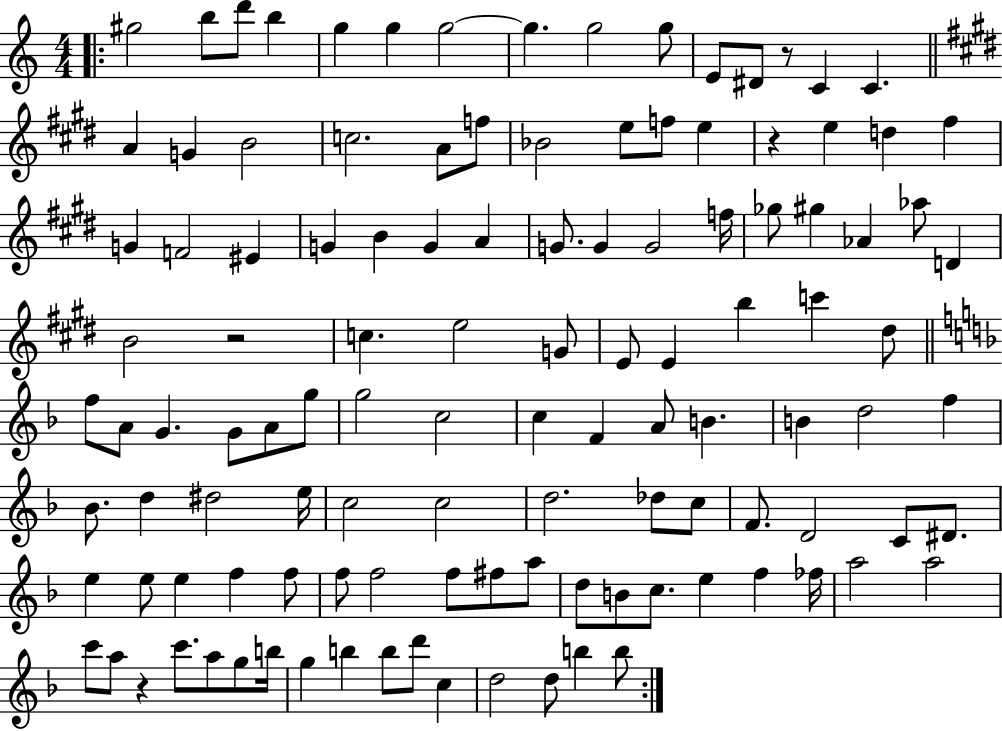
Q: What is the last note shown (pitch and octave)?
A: B5